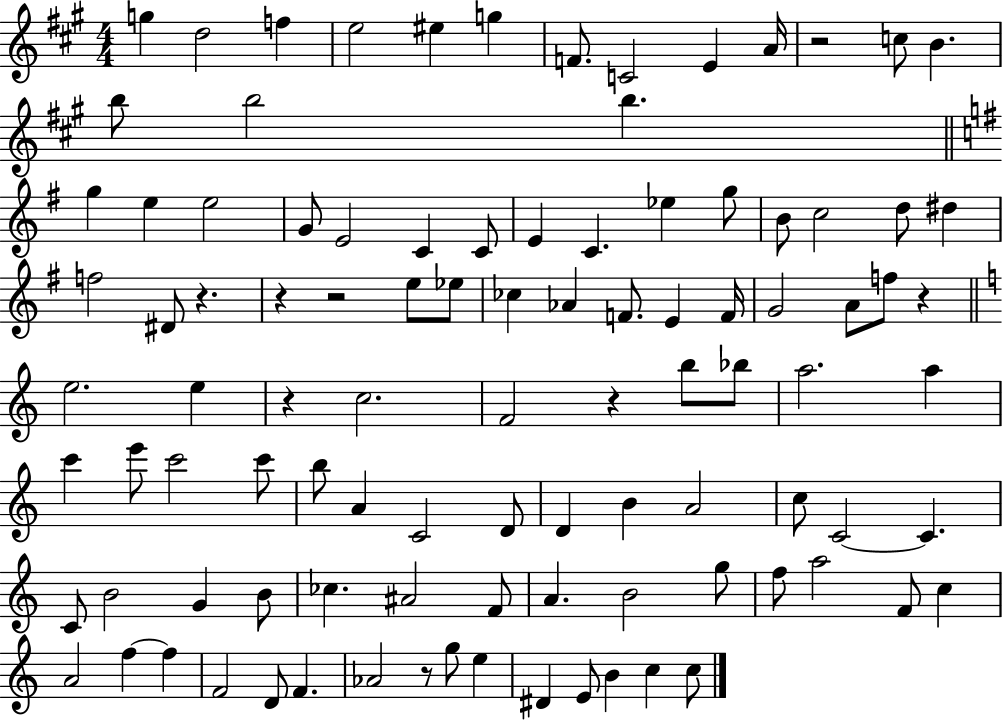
G5/q D5/h F5/q E5/h E#5/q G5/q F4/e. C4/h E4/q A4/s R/h C5/e B4/q. B5/e B5/h B5/q. G5/q E5/q E5/h G4/e E4/h C4/q C4/e E4/q C4/q. Eb5/q G5/e B4/e C5/h D5/e D#5/q F5/h D#4/e R/q. R/q R/h E5/e Eb5/e Cb5/q Ab4/q F4/e. E4/q F4/s G4/h A4/e F5/e R/q E5/h. E5/q R/q C5/h. F4/h R/q B5/e Bb5/e A5/h. A5/q C6/q E6/e C6/h C6/e B5/e A4/q C4/h D4/e D4/q B4/q A4/h C5/e C4/h C4/q. C4/e B4/h G4/q B4/e Cb5/q. A#4/h F4/e A4/q. B4/h G5/e F5/e A5/h F4/e C5/q A4/h F5/q F5/q F4/h D4/e F4/q. Ab4/h R/e G5/e E5/q D#4/q E4/e B4/q C5/q C5/e